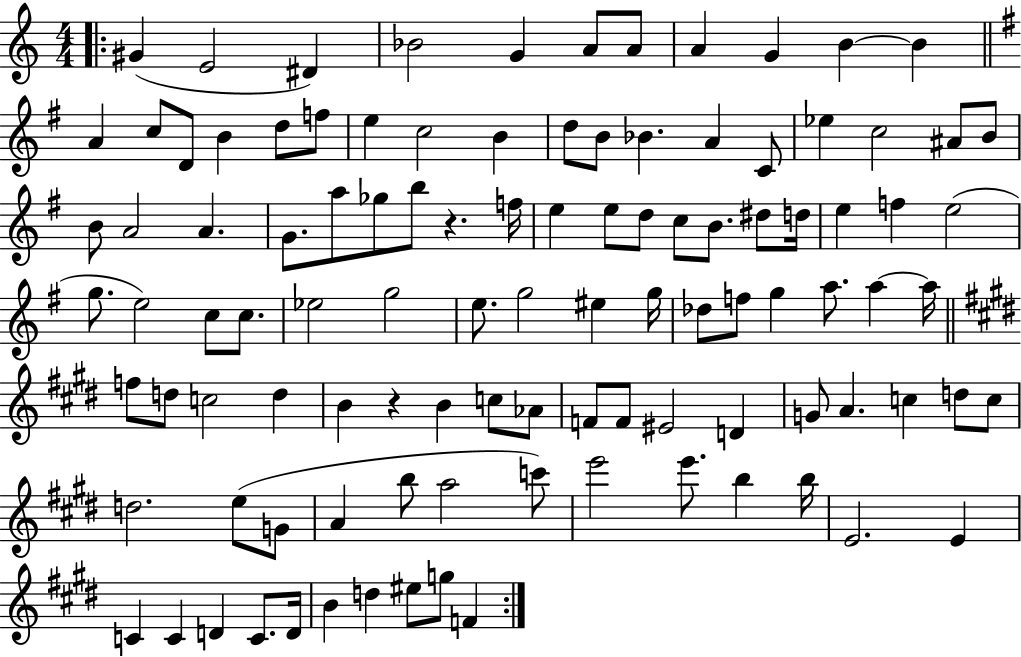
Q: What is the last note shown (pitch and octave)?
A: F4